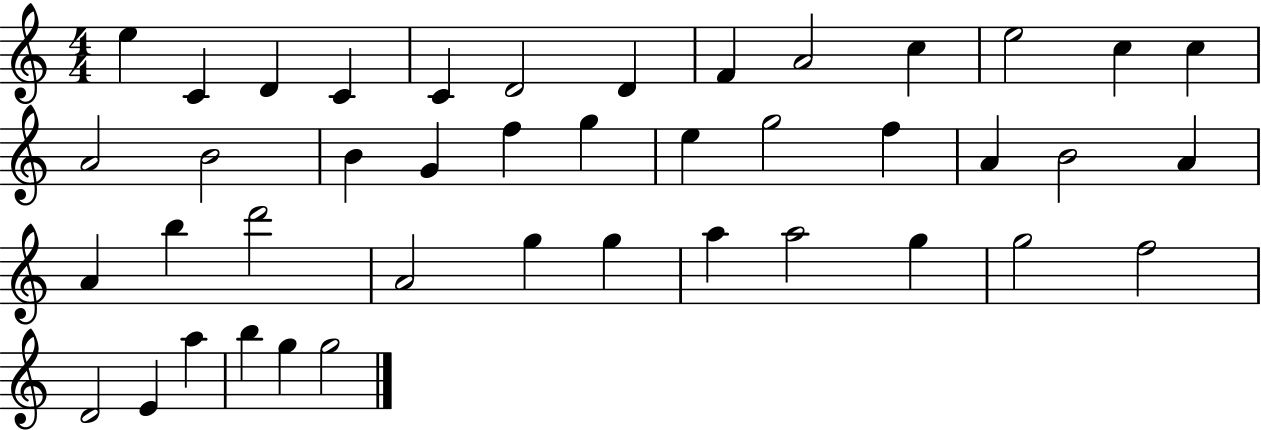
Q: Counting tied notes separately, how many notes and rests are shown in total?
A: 42